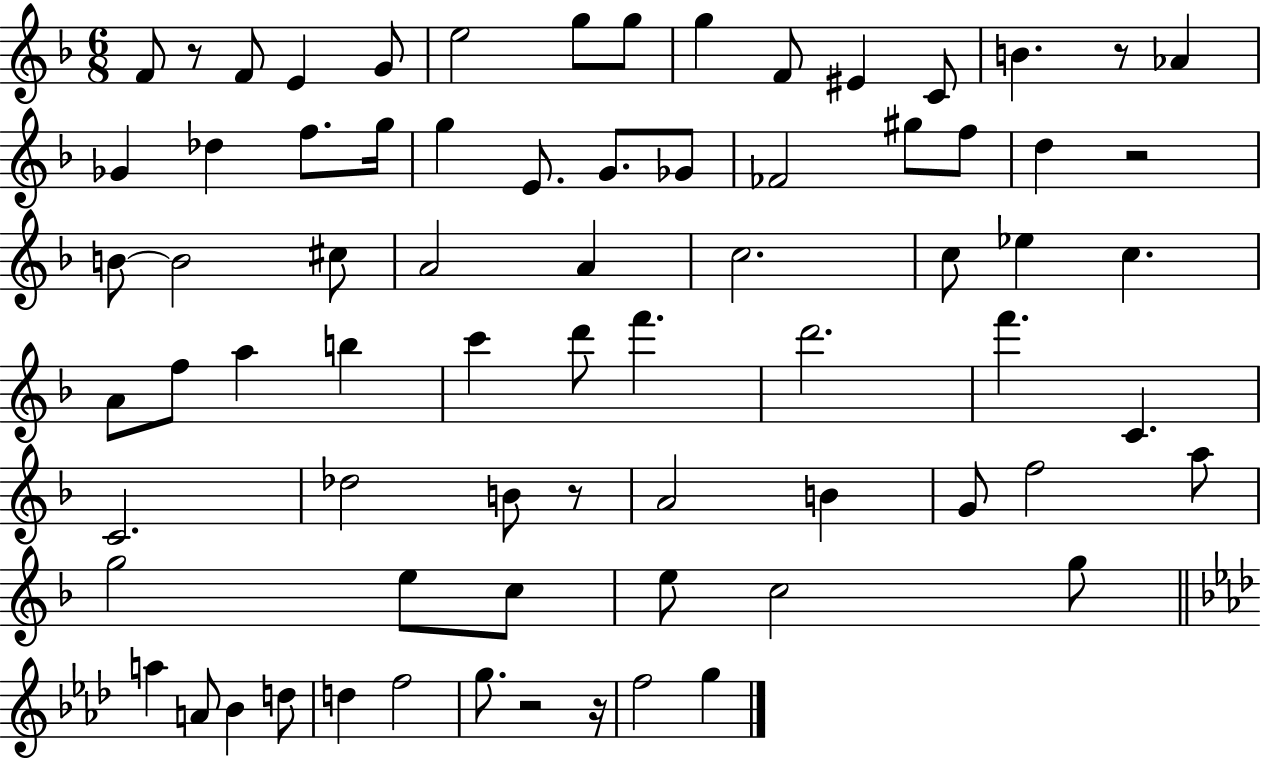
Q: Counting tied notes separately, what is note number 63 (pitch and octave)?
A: D5